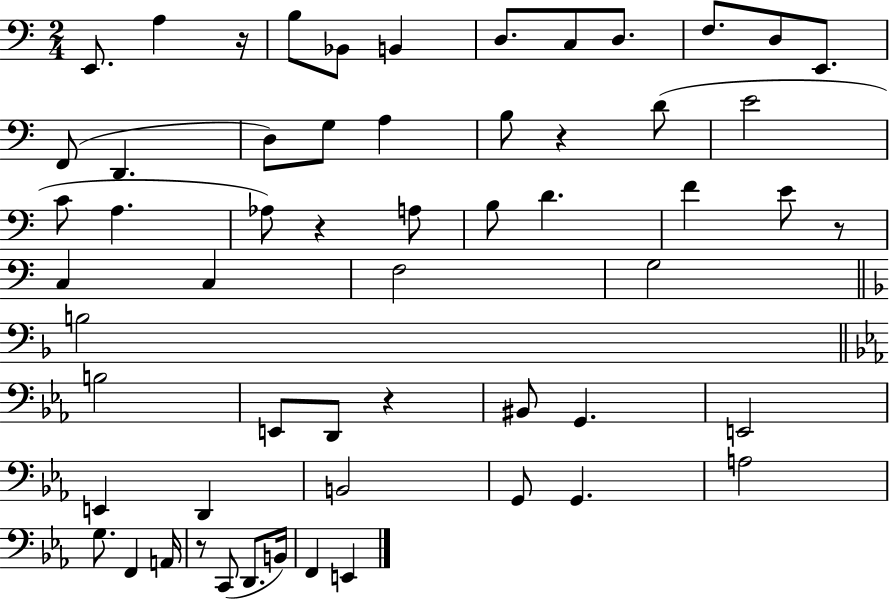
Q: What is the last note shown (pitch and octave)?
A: E2